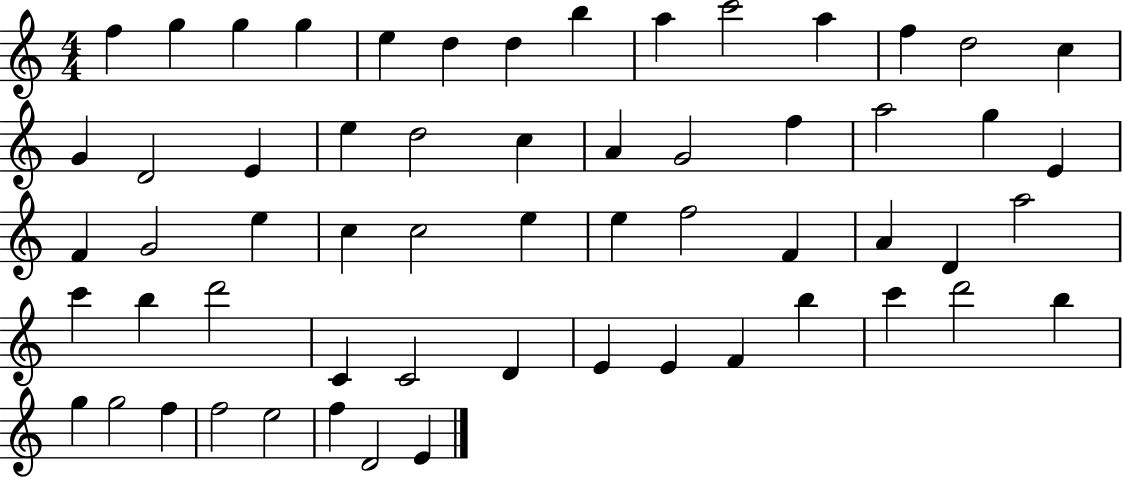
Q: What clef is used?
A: treble